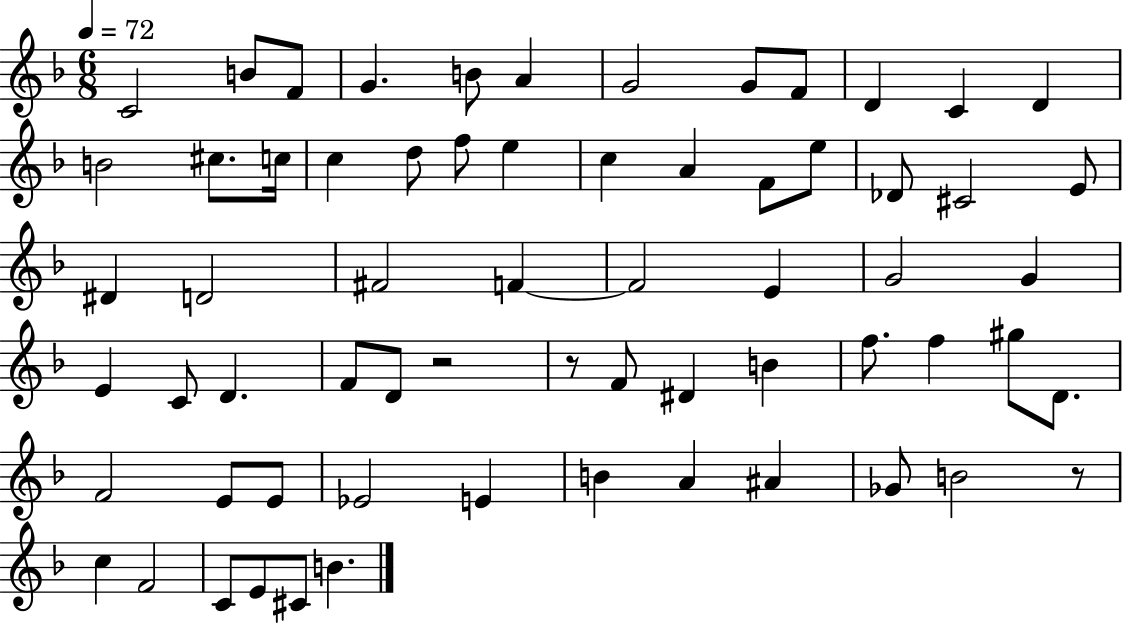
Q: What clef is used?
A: treble